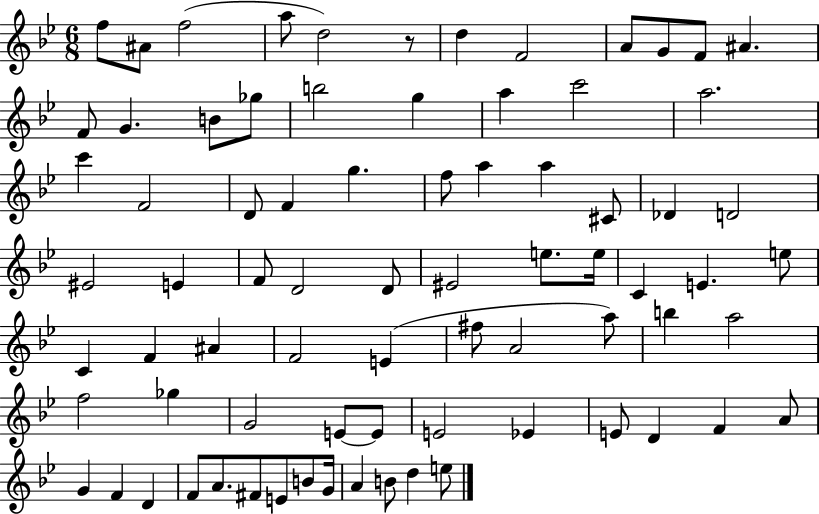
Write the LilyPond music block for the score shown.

{
  \clef treble
  \numericTimeSignature
  \time 6/8
  \key bes \major
  f''8 ais'8 f''2( | a''8 d''2) r8 | d''4 f'2 | a'8 g'8 f'8 ais'4. | \break f'8 g'4. b'8 ges''8 | b''2 g''4 | a''4 c'''2 | a''2. | \break c'''4 f'2 | d'8 f'4 g''4. | f''8 a''4 a''4 cis'8 | des'4 d'2 | \break eis'2 e'4 | f'8 d'2 d'8 | eis'2 e''8. e''16 | c'4 e'4. e''8 | \break c'4 f'4 ais'4 | f'2 e'4( | fis''8 a'2 a''8) | b''4 a''2 | \break f''2 ges''4 | g'2 e'8~ e'8 | e'2 ees'4 | e'8 d'4 f'4 a'8 | \break g'4 f'4 d'4 | f'8 a'8. fis'8 e'8 b'8 g'16 | a'4 b'8 d''4 e''8 | \bar "|."
}